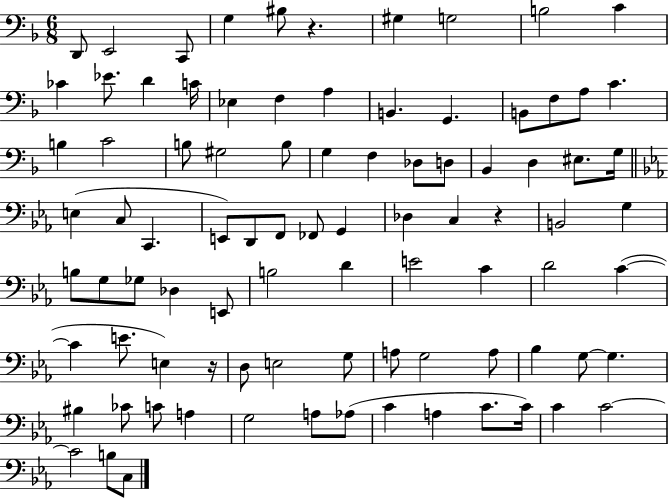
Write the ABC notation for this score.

X:1
T:
M:6/8
L:1/8
K:F clef=bass
D,, E,,4 C,, | G,2 ^B, z3 | ^G,2 =G,4 | =B,4 C2 |
_C2 _E3/2 D2 =C/2 | _E,2 F,2 A,2 | =B,,3 G,,3 | =B,, F, A, C3 |
=B,2 C4 | =B, ^G,4 =B, | G,2 F,2 _D, =D, | B,,2 D,2 ^E,3/2 G,/2 ||
K:Eb clef=bass
(=E,2 C, C,,3 | =E,,) D,, F,, _F,, G,,2 | _D,2 C,2 z2 | =B,,4 G,2 |
=B, G, _G, _D,2 =E,, | =B,4 D2 | =E4 C2 | D4 (C2- |
C2 =E3/2 =E,2) z/2 | D, =E,4 G, | =A, G,4 =A, | B,2 G,- G,3 |
^B,2 _C =C =A,2 | G,4 =A, (_A, | C2 =A,2 C3/2 C/2) | C2 C4- |
C4 =B, C, |]